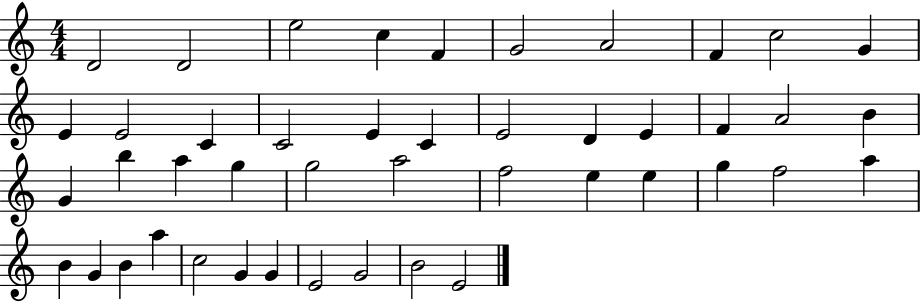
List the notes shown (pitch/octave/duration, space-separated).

D4/h D4/h E5/h C5/q F4/q G4/h A4/h F4/q C5/h G4/q E4/q E4/h C4/q C4/h E4/q C4/q E4/h D4/q E4/q F4/q A4/h B4/q G4/q B5/q A5/q G5/q G5/h A5/h F5/h E5/q E5/q G5/q F5/h A5/q B4/q G4/q B4/q A5/q C5/h G4/q G4/q E4/h G4/h B4/h E4/h